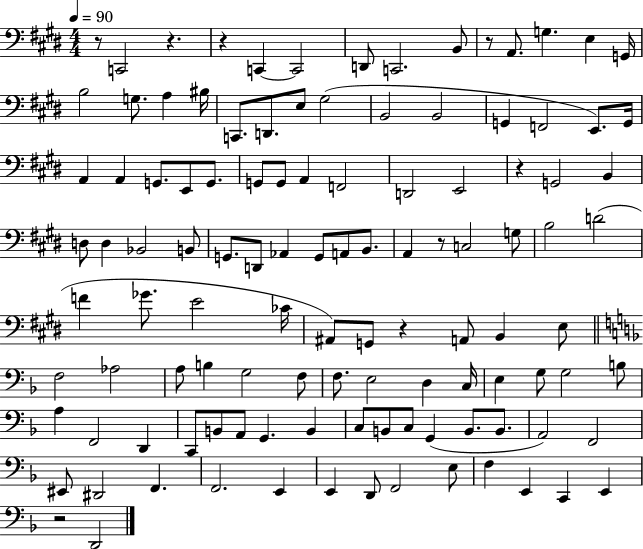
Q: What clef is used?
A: bass